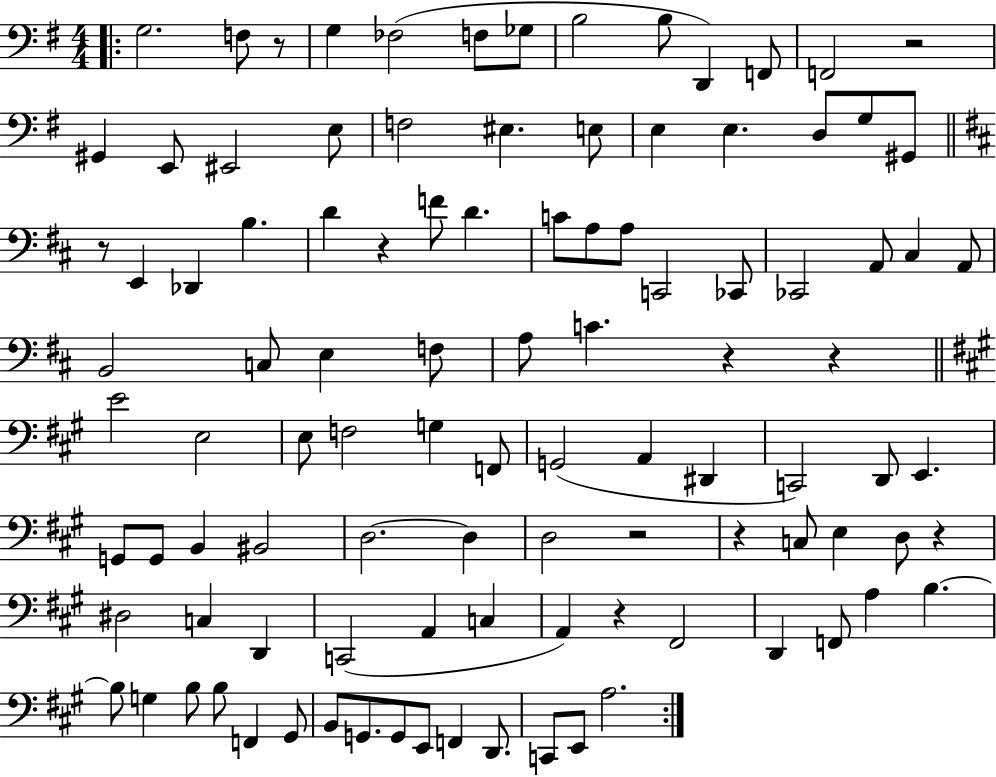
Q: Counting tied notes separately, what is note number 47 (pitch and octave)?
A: E3